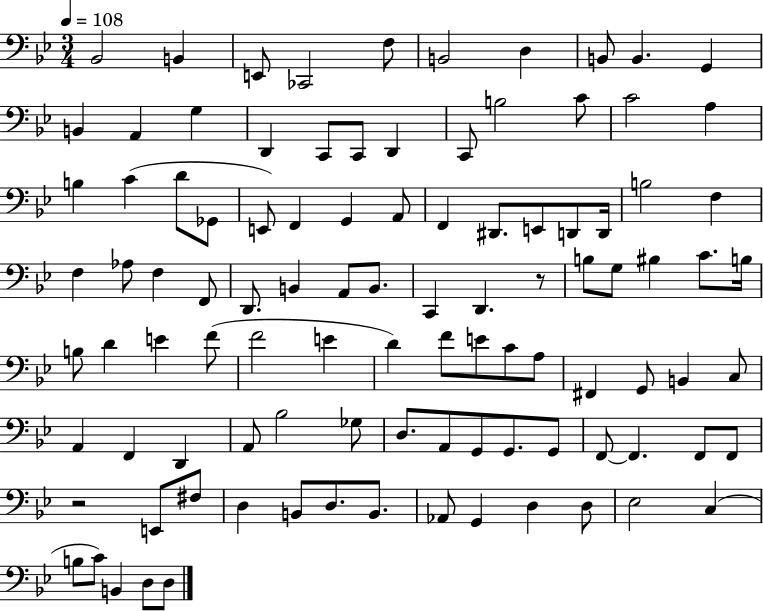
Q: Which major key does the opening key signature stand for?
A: Bb major